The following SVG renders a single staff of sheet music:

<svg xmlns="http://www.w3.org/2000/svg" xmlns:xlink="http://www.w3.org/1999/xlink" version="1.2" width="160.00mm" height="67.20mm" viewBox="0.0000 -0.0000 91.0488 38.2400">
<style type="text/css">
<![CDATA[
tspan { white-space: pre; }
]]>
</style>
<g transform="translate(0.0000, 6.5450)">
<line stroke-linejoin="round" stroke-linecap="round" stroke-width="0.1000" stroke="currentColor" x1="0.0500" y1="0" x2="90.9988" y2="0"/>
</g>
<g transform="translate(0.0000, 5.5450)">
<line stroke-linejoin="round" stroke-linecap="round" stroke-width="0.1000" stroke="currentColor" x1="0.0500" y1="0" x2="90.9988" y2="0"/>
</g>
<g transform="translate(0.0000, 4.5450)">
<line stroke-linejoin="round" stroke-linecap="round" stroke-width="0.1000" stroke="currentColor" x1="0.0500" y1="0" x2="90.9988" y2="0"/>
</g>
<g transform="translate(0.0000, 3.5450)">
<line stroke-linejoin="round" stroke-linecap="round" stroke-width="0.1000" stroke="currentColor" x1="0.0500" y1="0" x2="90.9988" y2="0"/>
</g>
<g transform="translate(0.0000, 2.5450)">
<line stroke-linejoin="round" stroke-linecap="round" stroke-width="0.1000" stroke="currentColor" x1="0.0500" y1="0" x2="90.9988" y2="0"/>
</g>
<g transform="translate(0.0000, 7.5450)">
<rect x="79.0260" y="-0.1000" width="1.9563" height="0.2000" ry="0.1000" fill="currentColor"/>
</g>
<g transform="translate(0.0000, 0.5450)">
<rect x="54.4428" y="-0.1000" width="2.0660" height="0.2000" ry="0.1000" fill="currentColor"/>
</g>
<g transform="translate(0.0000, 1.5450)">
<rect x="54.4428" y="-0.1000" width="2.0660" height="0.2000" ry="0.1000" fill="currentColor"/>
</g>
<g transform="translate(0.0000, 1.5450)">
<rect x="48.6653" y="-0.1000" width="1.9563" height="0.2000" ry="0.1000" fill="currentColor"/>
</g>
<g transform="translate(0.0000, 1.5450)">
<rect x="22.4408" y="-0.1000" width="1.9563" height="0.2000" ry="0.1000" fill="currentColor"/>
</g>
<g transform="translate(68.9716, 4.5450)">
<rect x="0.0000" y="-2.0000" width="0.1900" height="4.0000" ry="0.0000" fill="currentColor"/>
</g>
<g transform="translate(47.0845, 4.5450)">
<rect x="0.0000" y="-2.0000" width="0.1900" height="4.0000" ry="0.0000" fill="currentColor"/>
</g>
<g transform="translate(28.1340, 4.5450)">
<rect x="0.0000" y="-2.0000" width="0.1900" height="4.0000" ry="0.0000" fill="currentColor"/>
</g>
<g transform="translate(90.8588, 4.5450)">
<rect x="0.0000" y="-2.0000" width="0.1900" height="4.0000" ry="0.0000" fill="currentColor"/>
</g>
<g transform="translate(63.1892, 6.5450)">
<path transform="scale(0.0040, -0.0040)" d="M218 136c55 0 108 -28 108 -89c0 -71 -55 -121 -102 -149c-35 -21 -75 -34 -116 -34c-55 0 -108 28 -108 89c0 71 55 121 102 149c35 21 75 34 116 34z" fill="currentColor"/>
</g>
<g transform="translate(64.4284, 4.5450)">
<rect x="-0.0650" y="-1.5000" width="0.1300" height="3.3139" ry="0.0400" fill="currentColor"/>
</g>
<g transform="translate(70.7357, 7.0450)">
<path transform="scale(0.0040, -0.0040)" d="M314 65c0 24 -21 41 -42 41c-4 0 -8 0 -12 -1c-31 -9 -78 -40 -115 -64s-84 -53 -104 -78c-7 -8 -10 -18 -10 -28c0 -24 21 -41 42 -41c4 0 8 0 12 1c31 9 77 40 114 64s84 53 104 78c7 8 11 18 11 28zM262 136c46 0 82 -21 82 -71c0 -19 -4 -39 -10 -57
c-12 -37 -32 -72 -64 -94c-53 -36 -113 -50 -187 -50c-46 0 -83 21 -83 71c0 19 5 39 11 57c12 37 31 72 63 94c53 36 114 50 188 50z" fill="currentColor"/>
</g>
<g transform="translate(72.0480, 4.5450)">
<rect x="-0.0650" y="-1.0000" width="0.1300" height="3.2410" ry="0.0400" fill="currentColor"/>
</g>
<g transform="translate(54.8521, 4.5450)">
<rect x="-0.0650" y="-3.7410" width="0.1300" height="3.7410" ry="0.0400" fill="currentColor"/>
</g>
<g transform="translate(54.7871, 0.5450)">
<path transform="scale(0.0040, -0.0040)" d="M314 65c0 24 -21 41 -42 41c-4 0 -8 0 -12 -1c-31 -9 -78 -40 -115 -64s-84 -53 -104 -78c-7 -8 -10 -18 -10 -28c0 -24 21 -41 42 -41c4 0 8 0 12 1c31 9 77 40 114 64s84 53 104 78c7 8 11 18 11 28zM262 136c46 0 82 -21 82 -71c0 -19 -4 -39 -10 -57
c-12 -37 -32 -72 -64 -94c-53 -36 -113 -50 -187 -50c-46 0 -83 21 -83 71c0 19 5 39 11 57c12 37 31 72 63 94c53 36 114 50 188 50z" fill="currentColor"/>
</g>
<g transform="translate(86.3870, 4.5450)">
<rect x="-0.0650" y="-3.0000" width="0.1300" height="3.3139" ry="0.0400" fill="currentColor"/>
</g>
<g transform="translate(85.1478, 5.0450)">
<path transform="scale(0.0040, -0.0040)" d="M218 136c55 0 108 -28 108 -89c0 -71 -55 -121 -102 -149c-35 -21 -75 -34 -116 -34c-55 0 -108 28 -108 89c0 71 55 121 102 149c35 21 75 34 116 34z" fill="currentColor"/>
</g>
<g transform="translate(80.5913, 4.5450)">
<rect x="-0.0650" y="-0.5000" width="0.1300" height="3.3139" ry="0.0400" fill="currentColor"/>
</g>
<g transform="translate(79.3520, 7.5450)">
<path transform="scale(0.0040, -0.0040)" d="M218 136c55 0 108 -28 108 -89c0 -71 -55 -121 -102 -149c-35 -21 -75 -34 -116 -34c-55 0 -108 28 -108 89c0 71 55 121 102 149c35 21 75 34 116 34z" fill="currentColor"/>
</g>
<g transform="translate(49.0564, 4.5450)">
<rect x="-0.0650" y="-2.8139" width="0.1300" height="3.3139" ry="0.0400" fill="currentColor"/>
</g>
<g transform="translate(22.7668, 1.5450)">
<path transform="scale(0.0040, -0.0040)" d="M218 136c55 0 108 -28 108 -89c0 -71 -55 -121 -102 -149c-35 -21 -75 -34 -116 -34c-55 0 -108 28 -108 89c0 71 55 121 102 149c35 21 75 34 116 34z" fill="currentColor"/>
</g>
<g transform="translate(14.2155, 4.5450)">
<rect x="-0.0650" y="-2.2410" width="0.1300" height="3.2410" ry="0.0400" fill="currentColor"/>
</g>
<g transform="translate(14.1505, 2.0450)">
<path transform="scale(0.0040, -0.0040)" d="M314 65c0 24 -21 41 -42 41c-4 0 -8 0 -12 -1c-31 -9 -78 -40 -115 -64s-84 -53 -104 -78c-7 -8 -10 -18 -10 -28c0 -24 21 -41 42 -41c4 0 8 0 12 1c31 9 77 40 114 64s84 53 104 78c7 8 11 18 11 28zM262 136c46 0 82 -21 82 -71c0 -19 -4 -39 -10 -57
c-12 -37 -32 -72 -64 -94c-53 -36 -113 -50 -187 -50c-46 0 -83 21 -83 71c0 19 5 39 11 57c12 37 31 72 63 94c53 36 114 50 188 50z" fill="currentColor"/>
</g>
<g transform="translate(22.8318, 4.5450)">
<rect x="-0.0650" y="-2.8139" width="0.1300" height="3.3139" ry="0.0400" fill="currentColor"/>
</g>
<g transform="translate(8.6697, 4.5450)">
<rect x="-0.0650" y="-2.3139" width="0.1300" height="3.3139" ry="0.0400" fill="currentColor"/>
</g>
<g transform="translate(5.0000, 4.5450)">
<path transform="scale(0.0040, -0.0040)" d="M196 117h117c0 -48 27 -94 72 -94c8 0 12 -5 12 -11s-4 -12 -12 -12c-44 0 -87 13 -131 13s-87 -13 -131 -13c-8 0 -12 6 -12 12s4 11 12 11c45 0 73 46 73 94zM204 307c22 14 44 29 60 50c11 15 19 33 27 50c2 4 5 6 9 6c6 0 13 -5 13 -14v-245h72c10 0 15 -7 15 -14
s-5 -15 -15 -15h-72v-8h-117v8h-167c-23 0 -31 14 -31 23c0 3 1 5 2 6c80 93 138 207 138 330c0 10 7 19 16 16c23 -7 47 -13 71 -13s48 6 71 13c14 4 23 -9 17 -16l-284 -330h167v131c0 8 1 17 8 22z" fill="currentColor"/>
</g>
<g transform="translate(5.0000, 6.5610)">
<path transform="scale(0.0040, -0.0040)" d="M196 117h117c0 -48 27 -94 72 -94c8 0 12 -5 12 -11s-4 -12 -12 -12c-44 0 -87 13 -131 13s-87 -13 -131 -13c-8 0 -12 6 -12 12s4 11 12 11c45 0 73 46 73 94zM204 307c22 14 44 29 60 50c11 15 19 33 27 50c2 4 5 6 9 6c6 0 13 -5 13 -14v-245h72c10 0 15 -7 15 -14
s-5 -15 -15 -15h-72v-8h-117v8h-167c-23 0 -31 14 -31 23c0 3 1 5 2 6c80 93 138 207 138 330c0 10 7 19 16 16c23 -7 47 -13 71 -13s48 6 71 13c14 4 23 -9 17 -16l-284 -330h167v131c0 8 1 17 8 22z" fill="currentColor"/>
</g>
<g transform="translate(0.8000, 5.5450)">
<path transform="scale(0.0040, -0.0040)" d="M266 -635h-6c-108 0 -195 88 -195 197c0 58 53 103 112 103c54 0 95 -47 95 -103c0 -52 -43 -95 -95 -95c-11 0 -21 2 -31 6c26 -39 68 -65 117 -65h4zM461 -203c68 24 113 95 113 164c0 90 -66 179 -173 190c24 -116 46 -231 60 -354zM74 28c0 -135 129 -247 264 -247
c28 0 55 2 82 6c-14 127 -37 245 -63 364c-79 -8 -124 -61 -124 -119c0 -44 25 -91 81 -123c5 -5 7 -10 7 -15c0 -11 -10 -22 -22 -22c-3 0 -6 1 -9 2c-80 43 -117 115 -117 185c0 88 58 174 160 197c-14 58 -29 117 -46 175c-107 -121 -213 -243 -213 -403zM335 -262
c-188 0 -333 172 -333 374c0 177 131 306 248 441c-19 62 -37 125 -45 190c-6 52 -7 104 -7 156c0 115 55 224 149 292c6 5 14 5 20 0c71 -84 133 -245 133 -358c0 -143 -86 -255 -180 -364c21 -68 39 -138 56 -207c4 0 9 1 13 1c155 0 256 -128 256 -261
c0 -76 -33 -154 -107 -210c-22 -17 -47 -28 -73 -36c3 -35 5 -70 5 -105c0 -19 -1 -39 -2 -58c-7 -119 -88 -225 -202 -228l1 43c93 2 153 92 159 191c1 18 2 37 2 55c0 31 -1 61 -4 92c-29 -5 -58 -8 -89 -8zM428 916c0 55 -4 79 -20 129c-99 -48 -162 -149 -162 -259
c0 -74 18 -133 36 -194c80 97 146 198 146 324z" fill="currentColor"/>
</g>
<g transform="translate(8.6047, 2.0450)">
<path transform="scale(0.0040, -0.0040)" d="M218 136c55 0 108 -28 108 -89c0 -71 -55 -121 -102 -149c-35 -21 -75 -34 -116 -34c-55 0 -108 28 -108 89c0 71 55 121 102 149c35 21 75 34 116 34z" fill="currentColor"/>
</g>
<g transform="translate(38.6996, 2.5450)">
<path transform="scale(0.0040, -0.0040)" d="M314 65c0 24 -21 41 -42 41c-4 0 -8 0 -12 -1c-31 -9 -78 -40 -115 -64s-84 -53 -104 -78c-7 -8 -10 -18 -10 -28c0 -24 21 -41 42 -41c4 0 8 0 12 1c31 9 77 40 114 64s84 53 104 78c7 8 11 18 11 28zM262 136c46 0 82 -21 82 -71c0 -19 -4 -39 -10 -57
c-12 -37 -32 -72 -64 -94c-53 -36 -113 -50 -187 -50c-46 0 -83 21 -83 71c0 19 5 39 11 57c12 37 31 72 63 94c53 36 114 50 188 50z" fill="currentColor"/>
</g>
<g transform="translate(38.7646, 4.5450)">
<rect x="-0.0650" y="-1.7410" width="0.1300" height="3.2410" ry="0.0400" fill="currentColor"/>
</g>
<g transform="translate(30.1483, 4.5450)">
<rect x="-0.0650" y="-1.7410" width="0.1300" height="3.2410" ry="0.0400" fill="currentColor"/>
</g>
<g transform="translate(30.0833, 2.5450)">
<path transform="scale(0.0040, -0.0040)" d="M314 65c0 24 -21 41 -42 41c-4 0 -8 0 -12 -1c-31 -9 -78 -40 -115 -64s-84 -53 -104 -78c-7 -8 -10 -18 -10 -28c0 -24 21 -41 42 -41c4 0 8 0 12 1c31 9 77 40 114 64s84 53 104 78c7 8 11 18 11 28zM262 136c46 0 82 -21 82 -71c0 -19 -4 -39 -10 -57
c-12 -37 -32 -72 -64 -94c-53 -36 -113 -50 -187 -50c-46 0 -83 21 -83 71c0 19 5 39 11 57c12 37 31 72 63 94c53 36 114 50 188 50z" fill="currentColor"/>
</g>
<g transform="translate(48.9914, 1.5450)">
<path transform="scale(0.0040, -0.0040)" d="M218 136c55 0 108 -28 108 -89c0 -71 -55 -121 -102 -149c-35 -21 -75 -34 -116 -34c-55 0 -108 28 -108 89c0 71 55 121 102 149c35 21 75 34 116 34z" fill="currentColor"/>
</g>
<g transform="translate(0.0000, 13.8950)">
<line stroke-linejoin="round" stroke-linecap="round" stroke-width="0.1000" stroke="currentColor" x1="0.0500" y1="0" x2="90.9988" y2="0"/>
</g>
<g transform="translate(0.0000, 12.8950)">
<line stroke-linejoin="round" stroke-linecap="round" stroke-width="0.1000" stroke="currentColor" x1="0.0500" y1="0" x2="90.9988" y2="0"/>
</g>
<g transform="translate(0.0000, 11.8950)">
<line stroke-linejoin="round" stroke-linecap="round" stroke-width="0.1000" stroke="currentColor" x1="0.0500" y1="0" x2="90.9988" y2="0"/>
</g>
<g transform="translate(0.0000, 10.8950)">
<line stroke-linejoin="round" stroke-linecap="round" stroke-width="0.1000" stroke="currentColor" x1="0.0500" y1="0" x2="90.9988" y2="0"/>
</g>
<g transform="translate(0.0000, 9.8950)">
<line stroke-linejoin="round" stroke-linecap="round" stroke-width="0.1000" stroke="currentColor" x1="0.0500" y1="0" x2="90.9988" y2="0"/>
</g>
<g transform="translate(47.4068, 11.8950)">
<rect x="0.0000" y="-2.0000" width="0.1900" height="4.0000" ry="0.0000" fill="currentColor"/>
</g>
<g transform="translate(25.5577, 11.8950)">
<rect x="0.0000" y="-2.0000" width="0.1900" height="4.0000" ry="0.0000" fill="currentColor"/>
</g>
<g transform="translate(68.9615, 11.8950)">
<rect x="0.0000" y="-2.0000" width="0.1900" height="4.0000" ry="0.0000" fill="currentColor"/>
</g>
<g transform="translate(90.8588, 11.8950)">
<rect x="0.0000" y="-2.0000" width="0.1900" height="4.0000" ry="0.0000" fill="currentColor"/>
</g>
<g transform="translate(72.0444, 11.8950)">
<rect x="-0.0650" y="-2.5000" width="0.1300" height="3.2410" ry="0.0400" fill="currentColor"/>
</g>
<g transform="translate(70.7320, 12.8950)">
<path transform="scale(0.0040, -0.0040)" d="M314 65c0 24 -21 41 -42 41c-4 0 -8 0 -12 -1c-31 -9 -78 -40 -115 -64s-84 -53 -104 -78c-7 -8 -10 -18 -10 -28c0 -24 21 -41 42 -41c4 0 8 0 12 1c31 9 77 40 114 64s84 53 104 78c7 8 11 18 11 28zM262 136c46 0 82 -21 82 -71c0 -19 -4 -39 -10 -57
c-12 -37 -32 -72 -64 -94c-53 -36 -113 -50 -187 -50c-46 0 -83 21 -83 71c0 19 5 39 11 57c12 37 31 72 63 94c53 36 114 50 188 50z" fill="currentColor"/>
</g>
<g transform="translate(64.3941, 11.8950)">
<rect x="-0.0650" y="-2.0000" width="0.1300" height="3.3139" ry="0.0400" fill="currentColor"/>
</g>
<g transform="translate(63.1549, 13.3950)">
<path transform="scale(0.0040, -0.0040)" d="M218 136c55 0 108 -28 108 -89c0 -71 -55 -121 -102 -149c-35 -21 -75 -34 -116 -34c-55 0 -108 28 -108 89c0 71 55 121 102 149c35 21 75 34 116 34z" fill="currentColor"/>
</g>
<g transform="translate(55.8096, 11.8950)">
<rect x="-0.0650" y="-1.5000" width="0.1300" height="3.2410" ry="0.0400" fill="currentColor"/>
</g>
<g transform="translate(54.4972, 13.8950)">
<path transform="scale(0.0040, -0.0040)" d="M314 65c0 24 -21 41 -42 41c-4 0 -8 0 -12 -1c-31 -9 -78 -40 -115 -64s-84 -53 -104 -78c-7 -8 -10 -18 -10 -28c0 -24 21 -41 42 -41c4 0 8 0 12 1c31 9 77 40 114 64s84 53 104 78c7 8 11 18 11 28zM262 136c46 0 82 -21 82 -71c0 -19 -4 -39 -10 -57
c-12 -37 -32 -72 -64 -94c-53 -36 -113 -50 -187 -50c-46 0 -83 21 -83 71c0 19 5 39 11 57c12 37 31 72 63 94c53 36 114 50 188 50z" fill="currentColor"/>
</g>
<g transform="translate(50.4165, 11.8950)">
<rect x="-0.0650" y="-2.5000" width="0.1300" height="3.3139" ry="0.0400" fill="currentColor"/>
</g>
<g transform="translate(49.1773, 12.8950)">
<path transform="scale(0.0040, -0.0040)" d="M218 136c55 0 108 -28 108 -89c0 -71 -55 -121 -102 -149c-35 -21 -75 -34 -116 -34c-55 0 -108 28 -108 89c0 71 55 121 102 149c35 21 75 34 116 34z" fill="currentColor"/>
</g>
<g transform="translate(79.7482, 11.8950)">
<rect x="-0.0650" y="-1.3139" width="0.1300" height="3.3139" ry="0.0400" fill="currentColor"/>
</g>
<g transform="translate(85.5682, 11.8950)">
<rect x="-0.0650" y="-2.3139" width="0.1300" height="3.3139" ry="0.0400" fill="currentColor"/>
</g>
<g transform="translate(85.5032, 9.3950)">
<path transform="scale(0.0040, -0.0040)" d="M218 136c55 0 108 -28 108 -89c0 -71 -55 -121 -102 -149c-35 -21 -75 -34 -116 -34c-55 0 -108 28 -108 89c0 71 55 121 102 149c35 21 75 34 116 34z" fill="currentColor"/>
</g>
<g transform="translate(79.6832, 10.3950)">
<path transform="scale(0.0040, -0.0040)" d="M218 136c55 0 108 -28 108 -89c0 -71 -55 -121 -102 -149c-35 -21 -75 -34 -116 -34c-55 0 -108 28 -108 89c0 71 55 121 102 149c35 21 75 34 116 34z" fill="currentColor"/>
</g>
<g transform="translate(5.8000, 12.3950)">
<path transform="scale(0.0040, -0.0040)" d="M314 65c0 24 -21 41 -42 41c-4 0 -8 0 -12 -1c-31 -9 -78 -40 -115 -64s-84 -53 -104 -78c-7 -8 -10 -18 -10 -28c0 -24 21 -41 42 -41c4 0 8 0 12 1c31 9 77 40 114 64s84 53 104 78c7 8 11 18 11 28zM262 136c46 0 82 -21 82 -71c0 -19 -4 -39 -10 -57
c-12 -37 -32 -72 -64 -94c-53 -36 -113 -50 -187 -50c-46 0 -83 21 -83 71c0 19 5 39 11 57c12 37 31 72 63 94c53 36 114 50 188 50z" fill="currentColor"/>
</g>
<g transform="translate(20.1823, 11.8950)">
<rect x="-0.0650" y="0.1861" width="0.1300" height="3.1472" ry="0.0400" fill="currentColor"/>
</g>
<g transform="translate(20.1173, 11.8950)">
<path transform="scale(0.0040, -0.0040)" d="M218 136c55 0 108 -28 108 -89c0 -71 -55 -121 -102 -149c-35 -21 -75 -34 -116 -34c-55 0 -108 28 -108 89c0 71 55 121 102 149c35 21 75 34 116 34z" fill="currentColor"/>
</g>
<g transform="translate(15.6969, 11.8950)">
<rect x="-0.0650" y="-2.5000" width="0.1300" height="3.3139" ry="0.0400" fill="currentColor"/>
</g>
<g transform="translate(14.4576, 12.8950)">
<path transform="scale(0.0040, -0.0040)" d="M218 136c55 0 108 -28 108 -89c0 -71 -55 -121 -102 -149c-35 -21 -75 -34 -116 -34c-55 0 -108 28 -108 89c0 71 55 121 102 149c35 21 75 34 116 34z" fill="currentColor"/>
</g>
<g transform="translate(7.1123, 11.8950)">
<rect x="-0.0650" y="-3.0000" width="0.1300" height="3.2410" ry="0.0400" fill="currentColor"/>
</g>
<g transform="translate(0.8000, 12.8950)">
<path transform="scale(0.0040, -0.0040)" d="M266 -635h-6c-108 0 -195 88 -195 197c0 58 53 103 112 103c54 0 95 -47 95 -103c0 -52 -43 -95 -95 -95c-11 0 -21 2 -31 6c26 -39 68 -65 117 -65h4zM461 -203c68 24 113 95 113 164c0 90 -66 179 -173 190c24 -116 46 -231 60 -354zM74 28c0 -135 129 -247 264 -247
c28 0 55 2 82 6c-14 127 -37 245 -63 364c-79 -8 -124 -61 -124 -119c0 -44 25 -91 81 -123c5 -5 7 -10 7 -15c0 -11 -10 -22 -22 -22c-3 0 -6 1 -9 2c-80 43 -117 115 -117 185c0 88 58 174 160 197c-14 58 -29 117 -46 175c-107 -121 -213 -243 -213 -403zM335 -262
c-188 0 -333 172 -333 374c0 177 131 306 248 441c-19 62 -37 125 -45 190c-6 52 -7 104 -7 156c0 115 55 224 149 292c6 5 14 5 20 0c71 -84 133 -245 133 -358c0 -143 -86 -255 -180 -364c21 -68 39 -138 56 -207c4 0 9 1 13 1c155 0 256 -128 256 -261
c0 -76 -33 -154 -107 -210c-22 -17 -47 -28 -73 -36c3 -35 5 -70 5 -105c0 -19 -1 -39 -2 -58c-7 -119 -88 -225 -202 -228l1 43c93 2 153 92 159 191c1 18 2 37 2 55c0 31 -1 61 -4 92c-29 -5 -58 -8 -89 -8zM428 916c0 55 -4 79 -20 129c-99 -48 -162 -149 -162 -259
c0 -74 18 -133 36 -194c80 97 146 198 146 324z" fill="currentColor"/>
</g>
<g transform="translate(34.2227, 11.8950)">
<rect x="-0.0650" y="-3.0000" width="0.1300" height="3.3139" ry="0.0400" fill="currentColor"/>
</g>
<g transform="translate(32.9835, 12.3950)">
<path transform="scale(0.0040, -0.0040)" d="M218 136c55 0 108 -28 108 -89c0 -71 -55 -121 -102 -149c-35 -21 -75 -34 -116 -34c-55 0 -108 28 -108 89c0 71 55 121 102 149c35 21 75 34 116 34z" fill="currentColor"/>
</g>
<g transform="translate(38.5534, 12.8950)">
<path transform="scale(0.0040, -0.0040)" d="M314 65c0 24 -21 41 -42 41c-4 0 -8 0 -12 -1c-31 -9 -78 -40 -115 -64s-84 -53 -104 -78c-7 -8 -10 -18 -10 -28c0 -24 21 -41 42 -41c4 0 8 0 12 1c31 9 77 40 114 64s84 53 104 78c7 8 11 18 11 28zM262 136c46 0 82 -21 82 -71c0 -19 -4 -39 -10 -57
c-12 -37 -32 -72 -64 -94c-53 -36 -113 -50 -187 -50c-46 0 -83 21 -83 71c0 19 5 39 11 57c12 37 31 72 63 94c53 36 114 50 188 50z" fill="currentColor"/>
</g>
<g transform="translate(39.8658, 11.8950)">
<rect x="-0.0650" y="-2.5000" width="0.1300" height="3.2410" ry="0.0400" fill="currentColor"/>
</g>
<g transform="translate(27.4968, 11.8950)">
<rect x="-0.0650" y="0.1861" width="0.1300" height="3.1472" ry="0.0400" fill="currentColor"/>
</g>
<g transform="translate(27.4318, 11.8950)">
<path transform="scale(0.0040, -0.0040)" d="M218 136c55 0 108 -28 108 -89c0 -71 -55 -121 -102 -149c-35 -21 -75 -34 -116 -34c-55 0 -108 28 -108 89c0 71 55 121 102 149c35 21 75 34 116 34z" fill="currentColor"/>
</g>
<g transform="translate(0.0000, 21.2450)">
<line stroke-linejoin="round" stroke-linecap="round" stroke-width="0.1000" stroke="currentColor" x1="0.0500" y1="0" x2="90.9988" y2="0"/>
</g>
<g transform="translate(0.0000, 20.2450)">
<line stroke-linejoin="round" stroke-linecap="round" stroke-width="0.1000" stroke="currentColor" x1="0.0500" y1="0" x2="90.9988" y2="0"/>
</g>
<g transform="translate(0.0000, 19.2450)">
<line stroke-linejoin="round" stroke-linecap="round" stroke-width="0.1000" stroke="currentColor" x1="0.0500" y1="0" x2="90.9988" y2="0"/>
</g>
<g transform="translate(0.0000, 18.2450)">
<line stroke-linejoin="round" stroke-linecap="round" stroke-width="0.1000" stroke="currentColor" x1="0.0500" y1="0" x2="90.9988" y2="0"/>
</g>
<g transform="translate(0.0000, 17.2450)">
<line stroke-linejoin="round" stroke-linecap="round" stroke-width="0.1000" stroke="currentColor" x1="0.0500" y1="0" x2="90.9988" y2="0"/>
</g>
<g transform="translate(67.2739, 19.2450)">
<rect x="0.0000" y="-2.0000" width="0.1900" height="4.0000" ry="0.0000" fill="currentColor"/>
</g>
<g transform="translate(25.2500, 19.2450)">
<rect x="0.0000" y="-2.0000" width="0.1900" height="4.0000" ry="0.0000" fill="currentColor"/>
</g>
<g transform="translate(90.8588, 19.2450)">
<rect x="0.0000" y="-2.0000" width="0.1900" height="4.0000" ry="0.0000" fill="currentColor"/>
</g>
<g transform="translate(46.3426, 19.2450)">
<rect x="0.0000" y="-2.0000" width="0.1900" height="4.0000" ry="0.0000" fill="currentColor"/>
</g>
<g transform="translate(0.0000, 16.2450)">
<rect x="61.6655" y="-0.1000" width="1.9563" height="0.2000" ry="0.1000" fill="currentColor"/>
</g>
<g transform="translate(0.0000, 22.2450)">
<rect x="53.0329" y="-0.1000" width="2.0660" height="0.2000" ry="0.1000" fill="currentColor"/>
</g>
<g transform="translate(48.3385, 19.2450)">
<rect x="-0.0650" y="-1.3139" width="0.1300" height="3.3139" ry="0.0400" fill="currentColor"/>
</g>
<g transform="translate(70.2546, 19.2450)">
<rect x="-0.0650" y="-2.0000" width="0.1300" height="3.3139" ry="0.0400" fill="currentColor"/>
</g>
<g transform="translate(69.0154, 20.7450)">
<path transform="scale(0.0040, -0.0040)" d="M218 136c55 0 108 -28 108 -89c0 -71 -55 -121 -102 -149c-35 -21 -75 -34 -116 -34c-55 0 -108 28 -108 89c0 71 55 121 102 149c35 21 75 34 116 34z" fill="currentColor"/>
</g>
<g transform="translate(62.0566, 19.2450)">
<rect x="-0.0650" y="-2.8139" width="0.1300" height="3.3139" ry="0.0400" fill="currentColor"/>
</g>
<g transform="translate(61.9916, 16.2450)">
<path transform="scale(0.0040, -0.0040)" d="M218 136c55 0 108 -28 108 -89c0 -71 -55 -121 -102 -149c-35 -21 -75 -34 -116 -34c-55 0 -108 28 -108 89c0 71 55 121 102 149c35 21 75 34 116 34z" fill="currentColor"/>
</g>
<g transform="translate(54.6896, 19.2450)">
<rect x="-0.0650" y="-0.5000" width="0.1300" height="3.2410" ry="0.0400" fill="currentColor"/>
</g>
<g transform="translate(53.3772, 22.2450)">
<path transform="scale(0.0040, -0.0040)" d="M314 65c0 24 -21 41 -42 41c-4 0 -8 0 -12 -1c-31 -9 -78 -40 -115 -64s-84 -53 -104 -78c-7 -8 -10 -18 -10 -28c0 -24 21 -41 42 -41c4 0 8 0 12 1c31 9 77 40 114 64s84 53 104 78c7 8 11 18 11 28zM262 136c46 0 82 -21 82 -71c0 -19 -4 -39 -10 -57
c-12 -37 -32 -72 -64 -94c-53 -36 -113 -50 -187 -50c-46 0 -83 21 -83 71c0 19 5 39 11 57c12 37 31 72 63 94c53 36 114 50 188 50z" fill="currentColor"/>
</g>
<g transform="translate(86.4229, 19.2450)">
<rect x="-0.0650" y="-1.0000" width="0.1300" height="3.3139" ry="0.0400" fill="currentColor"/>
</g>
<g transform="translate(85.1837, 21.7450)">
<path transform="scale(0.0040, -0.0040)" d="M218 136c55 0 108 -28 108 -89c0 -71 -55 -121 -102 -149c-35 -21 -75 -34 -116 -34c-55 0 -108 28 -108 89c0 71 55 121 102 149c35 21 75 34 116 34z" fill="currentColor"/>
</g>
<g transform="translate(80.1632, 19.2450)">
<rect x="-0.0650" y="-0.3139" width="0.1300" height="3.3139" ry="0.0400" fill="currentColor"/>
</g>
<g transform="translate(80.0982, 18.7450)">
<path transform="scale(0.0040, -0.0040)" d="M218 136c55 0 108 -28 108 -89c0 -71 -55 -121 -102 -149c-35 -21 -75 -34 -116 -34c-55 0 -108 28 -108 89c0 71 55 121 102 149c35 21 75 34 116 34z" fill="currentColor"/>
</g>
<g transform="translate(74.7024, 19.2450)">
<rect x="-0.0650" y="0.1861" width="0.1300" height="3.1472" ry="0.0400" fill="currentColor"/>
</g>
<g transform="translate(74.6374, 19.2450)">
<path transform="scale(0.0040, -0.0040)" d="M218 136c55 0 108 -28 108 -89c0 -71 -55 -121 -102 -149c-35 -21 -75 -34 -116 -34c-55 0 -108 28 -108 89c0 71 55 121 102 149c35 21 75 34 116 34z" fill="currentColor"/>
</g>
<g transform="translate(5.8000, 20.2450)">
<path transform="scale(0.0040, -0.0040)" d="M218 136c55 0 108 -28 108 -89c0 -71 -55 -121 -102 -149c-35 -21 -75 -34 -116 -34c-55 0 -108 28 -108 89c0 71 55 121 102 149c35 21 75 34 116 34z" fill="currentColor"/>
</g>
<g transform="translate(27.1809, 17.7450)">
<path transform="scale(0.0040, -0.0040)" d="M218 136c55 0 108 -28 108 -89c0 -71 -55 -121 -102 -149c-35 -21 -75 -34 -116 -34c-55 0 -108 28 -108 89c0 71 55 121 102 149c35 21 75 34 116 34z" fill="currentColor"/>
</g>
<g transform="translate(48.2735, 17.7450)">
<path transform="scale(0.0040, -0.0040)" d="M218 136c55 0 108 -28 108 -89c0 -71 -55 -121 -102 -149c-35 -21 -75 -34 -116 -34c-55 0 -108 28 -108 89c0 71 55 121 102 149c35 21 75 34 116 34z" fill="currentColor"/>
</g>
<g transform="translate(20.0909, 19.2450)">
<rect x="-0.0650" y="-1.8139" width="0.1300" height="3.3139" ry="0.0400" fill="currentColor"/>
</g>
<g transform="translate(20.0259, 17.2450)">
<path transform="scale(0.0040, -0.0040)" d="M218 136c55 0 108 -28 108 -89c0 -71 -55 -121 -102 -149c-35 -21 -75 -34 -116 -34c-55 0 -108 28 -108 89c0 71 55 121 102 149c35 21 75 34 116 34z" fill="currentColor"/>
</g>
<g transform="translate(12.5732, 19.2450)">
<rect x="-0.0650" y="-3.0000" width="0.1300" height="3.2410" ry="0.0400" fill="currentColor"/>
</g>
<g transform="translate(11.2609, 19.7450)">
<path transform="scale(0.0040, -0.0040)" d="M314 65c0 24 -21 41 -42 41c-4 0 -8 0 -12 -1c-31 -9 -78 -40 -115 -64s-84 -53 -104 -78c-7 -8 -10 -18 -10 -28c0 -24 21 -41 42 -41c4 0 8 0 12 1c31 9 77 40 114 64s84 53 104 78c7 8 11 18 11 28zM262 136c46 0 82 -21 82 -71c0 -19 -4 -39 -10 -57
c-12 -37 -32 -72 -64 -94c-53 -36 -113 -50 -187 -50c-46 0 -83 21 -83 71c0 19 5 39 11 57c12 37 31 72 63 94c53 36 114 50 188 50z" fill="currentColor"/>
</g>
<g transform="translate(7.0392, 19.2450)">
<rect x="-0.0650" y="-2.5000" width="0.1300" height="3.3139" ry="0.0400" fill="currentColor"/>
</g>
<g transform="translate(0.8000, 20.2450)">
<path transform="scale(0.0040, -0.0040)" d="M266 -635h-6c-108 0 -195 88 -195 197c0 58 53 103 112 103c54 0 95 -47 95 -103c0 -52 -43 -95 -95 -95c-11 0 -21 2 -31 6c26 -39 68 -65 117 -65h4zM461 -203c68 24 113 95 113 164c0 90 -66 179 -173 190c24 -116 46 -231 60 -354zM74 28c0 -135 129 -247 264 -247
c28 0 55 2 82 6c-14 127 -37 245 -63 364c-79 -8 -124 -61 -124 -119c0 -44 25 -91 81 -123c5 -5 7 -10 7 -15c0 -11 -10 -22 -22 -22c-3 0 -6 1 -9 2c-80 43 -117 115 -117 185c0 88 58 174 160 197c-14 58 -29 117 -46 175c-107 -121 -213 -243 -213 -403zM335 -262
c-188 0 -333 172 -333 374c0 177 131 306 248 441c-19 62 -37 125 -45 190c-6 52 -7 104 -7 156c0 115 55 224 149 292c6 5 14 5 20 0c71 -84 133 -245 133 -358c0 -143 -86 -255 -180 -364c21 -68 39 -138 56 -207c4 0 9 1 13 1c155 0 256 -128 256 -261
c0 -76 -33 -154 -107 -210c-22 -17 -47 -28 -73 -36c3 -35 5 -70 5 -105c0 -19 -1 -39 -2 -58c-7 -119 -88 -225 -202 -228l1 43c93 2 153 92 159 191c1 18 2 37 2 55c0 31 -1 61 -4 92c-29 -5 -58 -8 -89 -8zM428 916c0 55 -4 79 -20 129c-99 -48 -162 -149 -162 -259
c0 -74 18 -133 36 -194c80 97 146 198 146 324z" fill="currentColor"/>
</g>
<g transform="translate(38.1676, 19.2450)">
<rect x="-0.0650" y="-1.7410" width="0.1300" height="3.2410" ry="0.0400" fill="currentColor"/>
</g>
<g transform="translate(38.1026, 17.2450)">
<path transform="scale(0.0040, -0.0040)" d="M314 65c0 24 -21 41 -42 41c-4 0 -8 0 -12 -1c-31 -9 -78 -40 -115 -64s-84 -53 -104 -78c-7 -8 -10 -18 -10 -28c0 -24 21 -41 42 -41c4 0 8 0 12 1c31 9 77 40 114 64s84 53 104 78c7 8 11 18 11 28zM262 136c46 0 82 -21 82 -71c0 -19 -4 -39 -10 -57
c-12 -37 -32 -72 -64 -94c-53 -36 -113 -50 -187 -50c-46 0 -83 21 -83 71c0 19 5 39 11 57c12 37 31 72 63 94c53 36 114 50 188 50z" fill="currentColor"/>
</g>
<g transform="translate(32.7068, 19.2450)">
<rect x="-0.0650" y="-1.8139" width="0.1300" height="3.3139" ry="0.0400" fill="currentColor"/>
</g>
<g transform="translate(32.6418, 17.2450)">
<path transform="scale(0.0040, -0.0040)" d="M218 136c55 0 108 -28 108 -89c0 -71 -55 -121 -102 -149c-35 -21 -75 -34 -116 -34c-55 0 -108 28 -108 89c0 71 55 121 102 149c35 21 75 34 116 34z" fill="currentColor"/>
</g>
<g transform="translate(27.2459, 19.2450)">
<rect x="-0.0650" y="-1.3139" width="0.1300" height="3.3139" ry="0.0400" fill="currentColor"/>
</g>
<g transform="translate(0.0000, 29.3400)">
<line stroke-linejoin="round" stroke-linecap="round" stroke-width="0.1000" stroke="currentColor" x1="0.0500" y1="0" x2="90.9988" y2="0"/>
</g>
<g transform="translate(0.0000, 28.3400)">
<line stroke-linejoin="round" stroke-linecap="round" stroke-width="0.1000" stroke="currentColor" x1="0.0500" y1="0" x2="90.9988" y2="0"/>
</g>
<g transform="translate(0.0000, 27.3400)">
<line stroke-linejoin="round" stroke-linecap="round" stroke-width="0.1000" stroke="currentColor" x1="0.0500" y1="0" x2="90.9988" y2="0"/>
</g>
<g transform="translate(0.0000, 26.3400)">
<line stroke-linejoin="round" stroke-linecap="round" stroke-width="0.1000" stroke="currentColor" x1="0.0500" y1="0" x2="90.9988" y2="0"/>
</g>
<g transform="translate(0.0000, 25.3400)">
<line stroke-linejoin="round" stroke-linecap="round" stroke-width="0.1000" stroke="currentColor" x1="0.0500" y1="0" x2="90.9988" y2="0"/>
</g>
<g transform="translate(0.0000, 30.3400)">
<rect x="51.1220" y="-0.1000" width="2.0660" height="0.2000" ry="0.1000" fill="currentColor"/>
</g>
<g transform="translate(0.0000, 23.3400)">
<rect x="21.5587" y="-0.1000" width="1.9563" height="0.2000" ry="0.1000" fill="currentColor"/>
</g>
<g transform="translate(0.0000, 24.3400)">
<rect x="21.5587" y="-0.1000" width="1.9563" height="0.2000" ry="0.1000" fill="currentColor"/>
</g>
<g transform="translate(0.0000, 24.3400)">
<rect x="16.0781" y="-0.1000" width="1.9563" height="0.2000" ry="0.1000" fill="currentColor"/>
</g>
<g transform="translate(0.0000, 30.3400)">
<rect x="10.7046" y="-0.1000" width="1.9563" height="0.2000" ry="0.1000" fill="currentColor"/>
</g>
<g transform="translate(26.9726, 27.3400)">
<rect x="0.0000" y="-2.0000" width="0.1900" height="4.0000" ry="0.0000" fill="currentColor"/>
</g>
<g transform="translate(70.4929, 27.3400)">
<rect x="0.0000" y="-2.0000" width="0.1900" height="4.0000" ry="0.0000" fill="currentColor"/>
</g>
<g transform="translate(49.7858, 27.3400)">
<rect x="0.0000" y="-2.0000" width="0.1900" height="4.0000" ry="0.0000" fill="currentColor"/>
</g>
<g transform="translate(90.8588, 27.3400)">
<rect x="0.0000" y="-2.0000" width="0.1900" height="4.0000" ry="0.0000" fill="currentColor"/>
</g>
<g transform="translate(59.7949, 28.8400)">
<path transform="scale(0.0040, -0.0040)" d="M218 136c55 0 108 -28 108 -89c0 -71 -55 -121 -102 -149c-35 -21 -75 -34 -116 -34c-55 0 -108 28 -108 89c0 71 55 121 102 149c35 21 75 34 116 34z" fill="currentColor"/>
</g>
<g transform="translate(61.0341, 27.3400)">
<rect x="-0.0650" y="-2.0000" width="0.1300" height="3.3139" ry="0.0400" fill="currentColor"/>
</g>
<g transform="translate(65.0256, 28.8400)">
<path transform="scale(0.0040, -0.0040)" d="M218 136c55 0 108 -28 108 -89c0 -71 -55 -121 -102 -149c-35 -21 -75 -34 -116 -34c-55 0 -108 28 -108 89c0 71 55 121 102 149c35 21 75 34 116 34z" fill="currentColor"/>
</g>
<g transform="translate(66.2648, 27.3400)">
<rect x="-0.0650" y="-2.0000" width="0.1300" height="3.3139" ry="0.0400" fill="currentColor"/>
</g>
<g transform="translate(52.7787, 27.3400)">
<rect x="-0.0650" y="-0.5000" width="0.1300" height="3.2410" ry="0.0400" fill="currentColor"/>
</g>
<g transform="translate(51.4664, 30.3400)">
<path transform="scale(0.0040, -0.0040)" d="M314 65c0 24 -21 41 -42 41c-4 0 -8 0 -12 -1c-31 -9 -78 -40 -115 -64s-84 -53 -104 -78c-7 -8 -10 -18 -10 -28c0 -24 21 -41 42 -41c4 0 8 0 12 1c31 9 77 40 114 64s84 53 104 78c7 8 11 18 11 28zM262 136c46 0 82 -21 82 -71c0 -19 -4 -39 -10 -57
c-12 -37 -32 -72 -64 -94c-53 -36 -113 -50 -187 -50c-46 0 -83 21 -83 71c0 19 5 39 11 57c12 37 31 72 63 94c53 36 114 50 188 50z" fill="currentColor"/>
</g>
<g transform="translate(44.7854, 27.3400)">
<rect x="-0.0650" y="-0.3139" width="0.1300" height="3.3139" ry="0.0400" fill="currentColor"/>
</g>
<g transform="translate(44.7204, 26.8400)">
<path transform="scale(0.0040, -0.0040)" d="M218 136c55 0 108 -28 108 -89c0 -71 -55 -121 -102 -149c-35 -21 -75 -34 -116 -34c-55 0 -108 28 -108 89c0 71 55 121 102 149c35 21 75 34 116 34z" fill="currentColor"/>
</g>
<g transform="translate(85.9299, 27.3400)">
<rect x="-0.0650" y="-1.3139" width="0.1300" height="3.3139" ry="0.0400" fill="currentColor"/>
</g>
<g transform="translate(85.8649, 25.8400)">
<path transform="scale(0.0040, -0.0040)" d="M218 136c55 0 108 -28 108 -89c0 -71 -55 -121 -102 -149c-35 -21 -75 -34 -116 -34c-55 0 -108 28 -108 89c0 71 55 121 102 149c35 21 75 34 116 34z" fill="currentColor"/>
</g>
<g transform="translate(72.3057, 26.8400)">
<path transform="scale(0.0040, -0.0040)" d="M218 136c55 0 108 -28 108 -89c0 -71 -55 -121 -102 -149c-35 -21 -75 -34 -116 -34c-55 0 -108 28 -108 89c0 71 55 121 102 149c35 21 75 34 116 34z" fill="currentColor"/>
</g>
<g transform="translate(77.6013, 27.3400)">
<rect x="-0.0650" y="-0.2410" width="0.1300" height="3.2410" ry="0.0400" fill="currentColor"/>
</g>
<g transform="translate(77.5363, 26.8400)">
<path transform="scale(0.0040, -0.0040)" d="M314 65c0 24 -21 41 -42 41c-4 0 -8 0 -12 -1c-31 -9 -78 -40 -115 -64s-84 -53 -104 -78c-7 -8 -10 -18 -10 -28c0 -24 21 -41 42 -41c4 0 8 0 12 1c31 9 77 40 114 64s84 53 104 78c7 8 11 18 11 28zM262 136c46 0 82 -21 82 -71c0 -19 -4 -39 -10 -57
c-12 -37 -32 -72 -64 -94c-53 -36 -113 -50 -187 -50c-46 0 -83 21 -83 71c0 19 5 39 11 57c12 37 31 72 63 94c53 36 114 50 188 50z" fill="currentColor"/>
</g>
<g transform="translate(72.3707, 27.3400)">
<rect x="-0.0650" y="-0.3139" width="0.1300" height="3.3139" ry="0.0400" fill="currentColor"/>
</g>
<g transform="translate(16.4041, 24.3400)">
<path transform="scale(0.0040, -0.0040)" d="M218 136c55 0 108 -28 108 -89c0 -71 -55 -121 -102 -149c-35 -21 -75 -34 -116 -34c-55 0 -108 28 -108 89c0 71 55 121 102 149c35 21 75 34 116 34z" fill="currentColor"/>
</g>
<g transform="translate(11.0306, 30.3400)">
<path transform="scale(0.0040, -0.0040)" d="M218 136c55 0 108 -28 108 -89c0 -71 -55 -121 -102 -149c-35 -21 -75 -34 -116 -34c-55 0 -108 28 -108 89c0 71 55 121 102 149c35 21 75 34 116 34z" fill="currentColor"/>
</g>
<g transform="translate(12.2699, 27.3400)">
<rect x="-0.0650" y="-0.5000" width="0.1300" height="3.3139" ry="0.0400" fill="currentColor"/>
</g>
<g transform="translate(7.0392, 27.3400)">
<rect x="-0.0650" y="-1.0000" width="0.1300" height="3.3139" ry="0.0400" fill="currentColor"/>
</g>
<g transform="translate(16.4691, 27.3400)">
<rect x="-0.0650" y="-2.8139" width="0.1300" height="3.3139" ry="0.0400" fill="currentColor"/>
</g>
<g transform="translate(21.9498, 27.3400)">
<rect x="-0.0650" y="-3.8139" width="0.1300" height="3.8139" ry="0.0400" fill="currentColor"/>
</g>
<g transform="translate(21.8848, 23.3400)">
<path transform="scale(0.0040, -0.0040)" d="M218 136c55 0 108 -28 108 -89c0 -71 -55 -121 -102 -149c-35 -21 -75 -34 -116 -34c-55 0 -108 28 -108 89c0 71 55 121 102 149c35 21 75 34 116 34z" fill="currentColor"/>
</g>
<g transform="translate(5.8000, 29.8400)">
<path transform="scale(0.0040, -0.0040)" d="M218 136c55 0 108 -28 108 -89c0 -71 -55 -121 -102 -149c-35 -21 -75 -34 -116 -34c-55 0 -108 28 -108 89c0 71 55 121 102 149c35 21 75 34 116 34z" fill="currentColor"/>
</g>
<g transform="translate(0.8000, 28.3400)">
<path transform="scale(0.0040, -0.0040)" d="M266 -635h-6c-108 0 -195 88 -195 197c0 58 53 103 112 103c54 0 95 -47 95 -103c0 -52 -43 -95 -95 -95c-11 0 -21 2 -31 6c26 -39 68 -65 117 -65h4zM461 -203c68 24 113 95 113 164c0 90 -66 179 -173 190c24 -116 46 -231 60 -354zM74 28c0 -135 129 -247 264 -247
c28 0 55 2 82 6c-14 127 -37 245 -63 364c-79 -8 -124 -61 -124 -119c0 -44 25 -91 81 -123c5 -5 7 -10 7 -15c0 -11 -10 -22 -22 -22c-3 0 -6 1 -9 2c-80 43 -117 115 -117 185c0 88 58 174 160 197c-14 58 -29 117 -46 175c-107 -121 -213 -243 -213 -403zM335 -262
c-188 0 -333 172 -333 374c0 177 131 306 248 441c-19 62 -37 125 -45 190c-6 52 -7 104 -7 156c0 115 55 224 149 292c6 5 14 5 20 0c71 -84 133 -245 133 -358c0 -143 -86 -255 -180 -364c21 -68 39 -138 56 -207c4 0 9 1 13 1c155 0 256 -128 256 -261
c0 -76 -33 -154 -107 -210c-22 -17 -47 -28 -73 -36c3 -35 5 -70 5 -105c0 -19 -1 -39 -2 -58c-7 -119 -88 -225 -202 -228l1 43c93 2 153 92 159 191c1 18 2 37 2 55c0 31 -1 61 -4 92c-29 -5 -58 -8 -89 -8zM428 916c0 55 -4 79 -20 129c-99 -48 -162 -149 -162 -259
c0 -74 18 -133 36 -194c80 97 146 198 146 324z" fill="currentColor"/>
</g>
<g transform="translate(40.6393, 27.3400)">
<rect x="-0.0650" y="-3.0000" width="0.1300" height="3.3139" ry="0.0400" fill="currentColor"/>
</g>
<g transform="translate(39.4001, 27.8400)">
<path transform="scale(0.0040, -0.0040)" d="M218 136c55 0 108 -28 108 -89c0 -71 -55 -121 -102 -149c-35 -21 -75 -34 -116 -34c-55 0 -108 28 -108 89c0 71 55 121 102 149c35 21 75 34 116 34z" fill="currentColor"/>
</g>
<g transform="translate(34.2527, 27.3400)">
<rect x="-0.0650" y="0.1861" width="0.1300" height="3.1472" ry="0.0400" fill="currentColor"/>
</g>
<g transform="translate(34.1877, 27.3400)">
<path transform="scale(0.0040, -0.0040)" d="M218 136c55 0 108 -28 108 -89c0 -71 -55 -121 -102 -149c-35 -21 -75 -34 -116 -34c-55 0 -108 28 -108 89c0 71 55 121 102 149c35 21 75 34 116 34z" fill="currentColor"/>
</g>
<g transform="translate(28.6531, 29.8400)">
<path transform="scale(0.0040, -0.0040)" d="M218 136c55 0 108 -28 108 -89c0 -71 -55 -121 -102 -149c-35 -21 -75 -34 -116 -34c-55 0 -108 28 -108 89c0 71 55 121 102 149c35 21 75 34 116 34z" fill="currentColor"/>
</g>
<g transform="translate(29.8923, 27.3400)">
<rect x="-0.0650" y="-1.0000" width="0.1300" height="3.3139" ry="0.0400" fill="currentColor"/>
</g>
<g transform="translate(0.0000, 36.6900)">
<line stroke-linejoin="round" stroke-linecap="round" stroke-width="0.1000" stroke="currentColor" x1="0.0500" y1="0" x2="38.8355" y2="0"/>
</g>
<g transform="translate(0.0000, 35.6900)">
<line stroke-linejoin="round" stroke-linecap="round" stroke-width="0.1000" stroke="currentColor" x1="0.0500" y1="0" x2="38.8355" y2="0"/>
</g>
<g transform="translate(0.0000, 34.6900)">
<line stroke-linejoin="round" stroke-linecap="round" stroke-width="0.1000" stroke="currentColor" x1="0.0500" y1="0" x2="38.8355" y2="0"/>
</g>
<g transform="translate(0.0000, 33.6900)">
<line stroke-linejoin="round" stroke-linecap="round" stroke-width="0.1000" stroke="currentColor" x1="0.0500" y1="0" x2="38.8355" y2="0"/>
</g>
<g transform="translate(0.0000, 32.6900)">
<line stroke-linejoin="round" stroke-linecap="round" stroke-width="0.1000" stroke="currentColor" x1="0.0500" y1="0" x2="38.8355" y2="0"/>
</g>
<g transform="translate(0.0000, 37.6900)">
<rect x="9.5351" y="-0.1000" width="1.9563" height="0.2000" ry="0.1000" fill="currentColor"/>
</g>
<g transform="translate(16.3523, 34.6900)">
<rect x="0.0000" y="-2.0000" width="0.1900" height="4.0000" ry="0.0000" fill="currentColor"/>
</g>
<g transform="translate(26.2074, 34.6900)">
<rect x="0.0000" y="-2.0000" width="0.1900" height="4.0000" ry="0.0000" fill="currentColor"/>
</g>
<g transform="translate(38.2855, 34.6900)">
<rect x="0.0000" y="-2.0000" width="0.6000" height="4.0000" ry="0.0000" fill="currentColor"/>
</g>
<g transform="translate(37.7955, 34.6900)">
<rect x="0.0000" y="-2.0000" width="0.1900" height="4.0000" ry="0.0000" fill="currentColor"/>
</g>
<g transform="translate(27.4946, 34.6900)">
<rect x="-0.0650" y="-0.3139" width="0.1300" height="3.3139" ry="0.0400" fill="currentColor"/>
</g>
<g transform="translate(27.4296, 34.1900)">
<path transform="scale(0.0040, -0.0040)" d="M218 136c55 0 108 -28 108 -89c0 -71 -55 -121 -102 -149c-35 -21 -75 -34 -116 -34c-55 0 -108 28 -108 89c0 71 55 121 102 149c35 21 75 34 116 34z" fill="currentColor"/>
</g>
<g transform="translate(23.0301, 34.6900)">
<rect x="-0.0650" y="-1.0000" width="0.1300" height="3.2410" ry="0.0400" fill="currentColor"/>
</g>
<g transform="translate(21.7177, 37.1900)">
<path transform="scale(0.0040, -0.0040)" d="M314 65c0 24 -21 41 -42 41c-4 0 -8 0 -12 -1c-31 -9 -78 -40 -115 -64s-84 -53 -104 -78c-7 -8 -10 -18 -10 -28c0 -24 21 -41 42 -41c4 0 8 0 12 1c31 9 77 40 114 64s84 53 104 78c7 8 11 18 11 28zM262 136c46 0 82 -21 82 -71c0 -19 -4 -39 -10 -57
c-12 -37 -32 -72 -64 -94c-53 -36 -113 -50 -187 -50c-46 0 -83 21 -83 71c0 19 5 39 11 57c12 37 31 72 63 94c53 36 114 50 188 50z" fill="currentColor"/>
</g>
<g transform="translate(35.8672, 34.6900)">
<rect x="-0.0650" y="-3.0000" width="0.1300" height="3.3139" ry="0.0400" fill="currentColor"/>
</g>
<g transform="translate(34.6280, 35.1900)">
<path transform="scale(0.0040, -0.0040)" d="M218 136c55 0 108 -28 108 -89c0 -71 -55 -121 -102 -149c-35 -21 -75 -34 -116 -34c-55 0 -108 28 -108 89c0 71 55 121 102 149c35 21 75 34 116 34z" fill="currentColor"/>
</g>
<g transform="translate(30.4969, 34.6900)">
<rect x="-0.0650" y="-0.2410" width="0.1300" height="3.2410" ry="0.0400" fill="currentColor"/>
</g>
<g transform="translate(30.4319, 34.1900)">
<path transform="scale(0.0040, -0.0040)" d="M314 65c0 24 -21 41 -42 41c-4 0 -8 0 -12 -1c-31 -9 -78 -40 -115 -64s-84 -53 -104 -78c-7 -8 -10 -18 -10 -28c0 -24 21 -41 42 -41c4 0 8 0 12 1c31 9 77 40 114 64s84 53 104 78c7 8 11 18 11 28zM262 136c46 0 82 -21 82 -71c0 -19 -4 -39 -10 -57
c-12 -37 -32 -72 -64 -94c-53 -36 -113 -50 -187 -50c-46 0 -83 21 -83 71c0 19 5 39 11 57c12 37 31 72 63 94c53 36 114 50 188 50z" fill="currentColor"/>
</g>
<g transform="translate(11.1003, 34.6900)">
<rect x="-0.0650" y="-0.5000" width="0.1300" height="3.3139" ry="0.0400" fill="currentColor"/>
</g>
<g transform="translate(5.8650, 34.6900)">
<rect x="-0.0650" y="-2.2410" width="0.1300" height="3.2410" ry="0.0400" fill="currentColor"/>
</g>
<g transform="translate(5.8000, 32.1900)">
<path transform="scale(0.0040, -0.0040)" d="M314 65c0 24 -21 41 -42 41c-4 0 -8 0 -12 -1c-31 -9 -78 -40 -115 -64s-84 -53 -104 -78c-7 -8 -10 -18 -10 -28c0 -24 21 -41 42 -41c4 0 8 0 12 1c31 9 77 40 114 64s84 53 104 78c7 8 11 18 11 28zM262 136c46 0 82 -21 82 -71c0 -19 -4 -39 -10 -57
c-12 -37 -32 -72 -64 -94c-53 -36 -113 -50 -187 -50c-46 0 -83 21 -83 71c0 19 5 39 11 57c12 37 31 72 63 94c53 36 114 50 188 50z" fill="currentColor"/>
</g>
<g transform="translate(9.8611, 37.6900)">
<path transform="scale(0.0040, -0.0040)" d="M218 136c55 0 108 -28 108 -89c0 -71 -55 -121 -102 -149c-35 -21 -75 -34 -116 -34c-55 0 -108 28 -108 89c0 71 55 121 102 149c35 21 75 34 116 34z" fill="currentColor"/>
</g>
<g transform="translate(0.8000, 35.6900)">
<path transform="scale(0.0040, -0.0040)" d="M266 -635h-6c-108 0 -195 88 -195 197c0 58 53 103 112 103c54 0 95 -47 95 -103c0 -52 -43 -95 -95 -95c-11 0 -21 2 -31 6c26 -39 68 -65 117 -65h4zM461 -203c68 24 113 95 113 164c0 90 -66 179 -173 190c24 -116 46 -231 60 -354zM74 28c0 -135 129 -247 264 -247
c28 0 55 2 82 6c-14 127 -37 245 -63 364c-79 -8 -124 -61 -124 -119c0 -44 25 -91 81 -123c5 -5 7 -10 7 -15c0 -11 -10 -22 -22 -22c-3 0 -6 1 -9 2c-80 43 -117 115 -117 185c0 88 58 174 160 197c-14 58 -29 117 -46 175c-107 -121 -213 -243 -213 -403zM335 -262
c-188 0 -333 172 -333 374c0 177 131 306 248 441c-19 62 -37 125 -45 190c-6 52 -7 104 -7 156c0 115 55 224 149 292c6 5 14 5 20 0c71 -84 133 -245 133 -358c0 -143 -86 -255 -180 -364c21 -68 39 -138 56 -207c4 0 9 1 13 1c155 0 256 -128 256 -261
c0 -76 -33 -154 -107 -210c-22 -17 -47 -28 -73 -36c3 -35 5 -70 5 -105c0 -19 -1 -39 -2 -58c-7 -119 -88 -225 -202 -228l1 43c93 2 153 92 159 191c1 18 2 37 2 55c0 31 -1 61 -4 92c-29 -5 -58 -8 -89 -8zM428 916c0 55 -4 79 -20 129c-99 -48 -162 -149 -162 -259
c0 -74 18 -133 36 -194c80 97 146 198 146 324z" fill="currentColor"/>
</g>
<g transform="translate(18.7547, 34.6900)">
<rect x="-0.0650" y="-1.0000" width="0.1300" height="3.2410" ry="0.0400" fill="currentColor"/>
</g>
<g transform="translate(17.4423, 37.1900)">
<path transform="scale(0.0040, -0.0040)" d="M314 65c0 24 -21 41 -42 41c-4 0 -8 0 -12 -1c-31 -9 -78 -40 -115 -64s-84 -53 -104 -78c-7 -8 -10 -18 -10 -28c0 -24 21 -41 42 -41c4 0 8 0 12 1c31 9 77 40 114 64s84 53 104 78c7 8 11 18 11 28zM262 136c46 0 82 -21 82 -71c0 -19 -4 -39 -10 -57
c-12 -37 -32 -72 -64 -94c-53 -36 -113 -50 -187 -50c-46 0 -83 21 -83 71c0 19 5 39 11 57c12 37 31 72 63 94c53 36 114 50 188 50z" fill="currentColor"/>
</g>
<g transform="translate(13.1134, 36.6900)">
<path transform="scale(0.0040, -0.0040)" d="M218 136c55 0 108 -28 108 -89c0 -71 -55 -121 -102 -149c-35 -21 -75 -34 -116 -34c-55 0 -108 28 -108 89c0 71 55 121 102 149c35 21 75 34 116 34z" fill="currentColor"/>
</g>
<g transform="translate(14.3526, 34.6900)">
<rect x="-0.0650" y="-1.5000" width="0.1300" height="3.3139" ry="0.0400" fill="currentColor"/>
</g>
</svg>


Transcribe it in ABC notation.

X:1
T:
M:4/4
L:1/8
K:C
g2 g4 a2 | f4 f4 | a2 c'4 E2 | D4 C2 A2 |
A4 G2 B2 | B2 A2 G4 | G2 E4 F2 | G4 e2 g2 |
G2 A4 f2 | e2 f2 f4 | e2 C4 a2 | F2 B2 c2 D2 |
D2 C2 a2 c'2 | D2 B2 A2 c2 | C4 F2 F2 | c2 c4 e2 |
g4 C2 E2 | D4 D4 | c2 c4 A2 |]